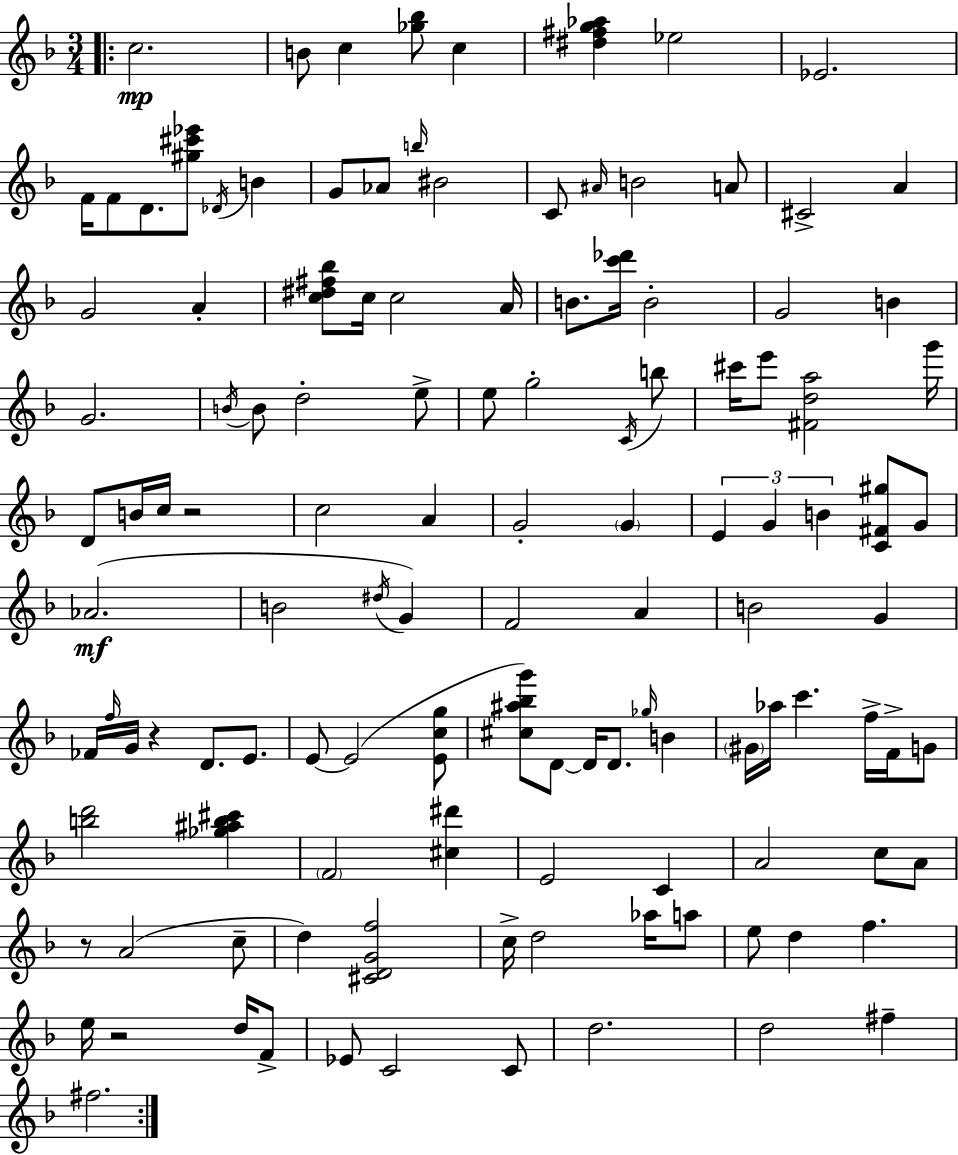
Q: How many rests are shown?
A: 4